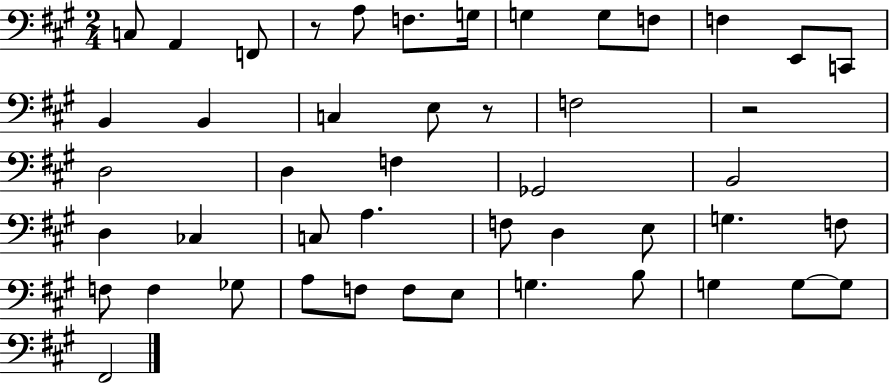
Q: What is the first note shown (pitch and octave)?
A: C3